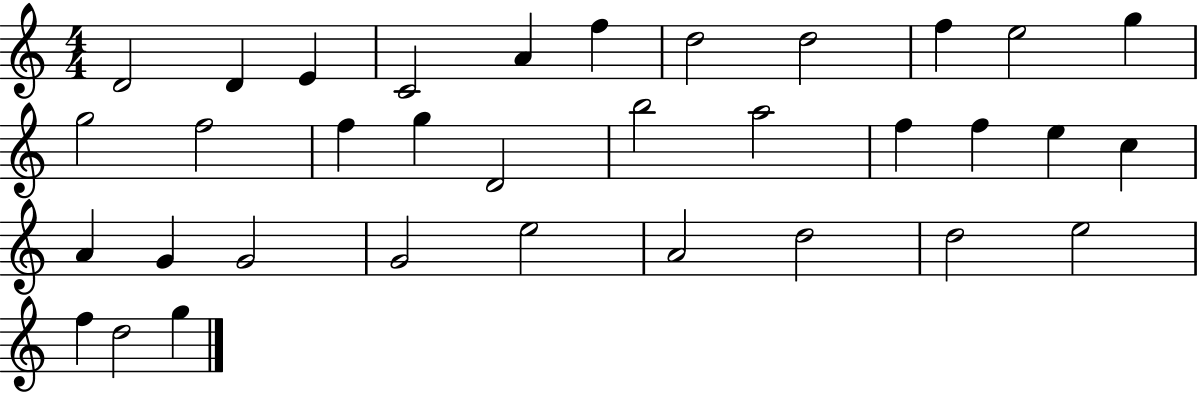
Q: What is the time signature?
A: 4/4